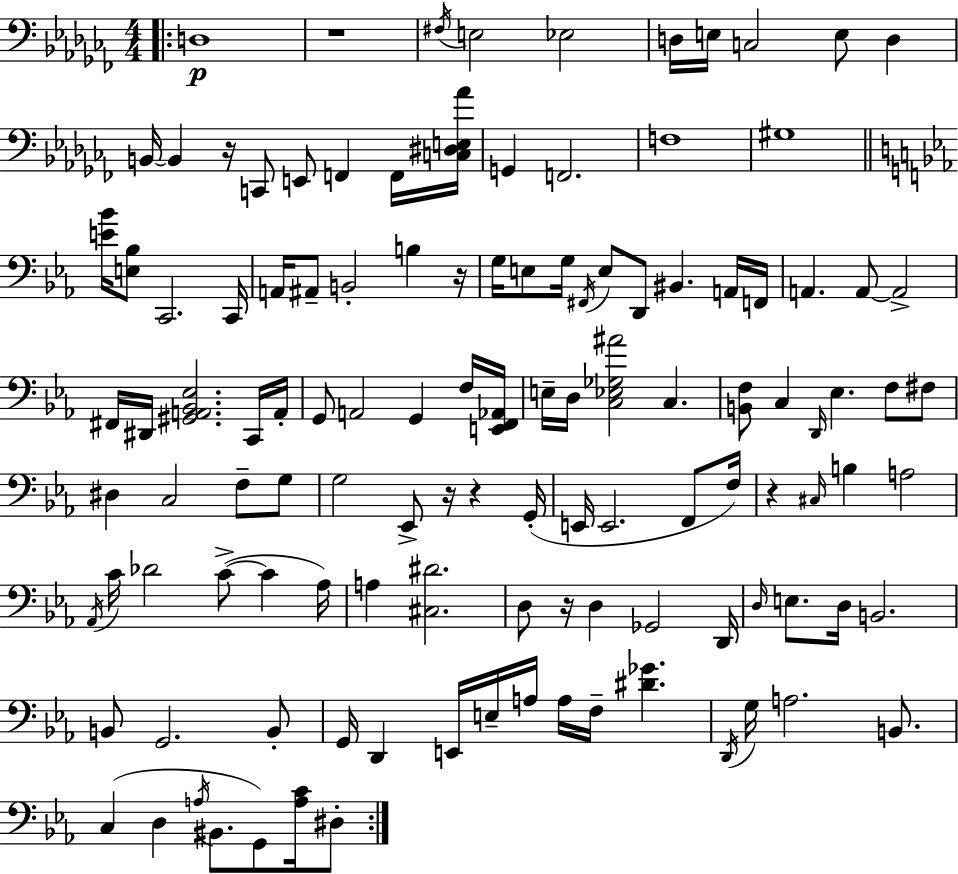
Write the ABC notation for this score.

X:1
T:
M:4/4
L:1/8
K:Abm clef=bass
|: !p!=D,8 | z8 | {/^F,/2} =E,4 _E,4 | =D,/2 =E,/2 =C,4 =E, =D,2 |
=B,,/2- =B,,2 z/2 =C,, =E,, =F,,2 =F,,/2 [=C,^D,=E,A]/2 | =G,,2 =F,,6 | =F,8 | ^G,8 ||
K:Eb clef=bass
[=EB]/2 [=E,B,] C,,6 C,,/2 | =A,,/2 !tenuto!^A,, .=B,,4 =B,2 z/2 | G,/2 =E, G,/2 {/^F,,/2} =E, D,, ^B,,3 =A,,/2 =F,,/2 | =A,,3 =A,,- !accent!=A,,4 |
^F,,/2 ^D,,/2 [^G,,=A,,B,,E,]6 C,,/2 .=A,,/2 | G,, =A,,4 G,,2 F,/2 [=E,,F,,_A,,]/2 | !tenuto!=E,/2 D,/2 [C,_E,_G,^A]4 C,3 | [=B,,F,] C,2 {D,,/2} E,3 F, ^F, |
^D,2 C,4 !tenuto!F, G, | G,4 !accent!E,, z/2 z2 (.G,,/2 | =E,,/2 =E,,6 F,, F,/2) | z2 {^C,/2} =B,2 =A,4 |
{/A,,/2} C/2 _D4 (!accent!C- C2 A,/2) | =A,2 [^C,^D]6 | D, z/2 D,2 _G,,4 D,,/2 | {D,/2} =E,3/2 D,/2 =B,,6 |
=B,, G,,6 .=B,, | G,,/2 D,,2 =E,,/2 !tenuto!=E,/2 =A,/2 =A,/2 !tenuto!F,/2 [^D_G]3 | {/D,,/2} G,/2 =A,6 =B,,3/2 | (C,2 D,2 {/=A,/2} ^B,,3/2 G,,) [=A,C]/2 .^D, :|